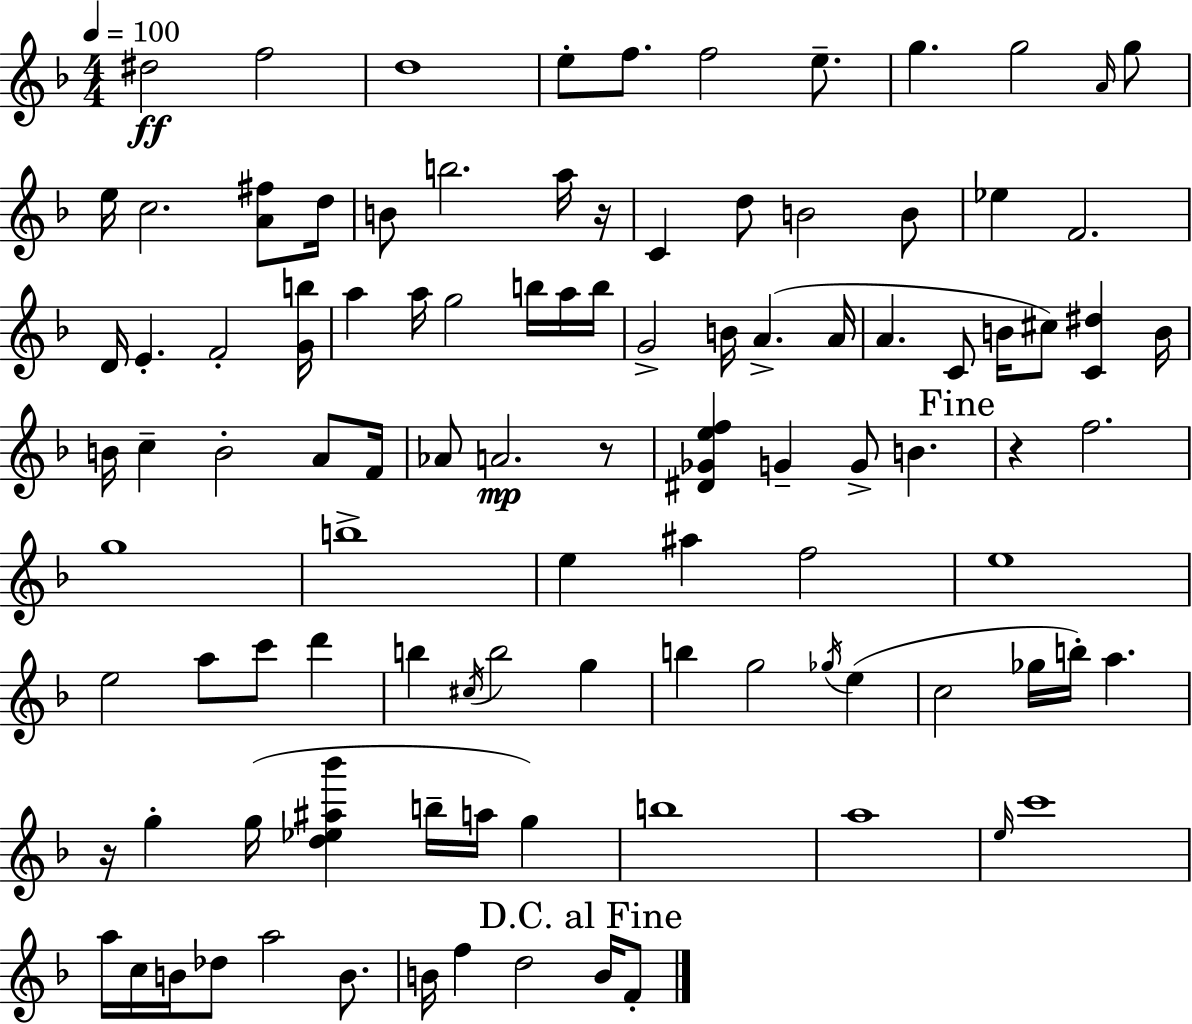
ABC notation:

X:1
T:
M:4/4
L:1/8
Q:1/4=100
K:Dm
!ff!^d4 f4 | d8 | .e f3/2 f4 !tenuto!e3/2 | g3 g4 {A/2} g |
e/2 c6 [A^f] d/2 | =B =b6 a/2 z/2 | C2 d =B4 =B | _e2 F6 |
D/2 .E3 .F4 [G=b]/2 | a2 a/2 g4 =b/2 a/2 =b/2 | !accent!G4 =B/2 (!accent!A3 A/2 | A3 C =B/2 ^c) [=C^d]2 =B/2 |
=B/2 !tenuto!c2 .=B4 A F/2 | _A !mp!=A6 z | [^D_Gef]2 !tenuto!=G2 !accent!=G =B3 "^Fine"| z2 f6 |
g8 | !accent!=b8 | e2 ^a2 f4 | e8 |
e4 a c' d'2 | =b2 {/^c/2} =b4 g2 | =b2 g4 {/_g/2} (e2 | c4 _g/2 .=b/2) a3 |
z/2 .g2 (g/2 [d_e^ab']2 !tenuto!=b/2 =a/2 g2) | =b8 | a8 | {e/2} c'8 |
a/2 c/2 =B/2 _d a4 =B3/2 | =B/2 f2 d4 =B/2 .F "^D.C. al Fine"|]